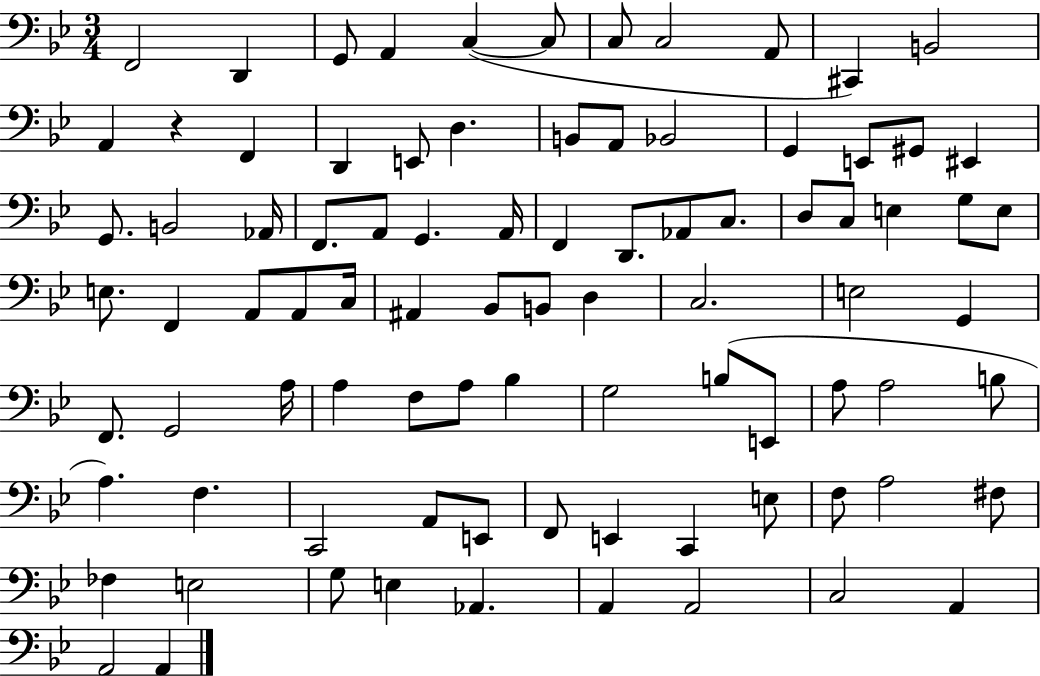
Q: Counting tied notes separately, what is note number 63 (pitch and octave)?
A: A3